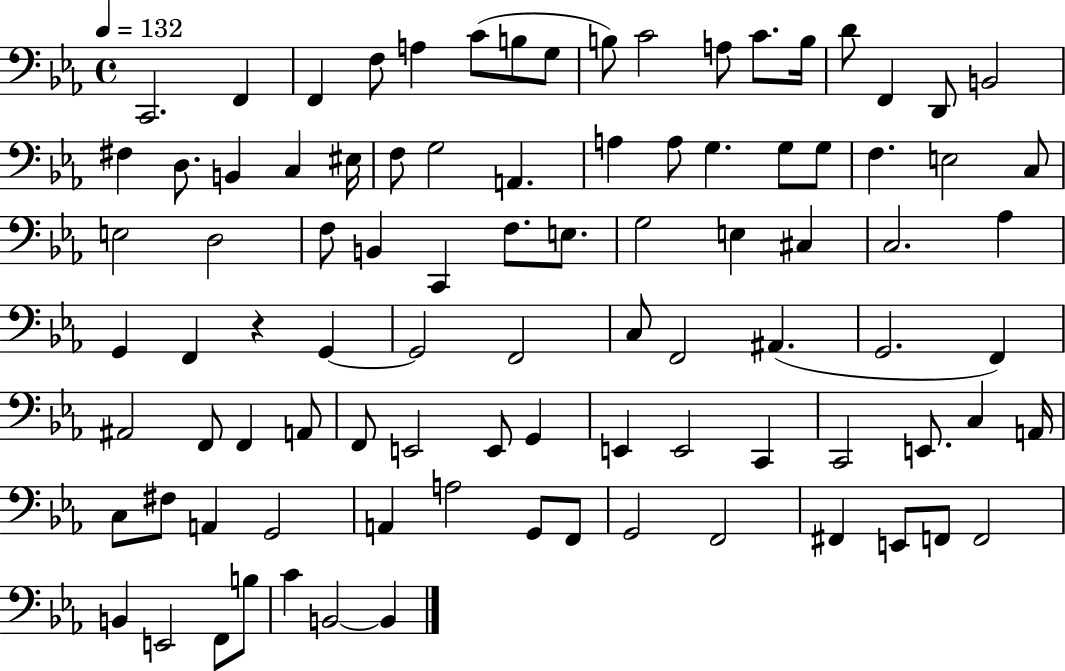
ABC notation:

X:1
T:
M:C
L:1/8
Q:1/4=132
K:Eb clef=bass
C,,6 F,,2 | F,,2 F, =A,2 (C =B, G, | =B,) C4 =A, C3/2 =B,/2 | D F,,2 D,, =B,,4 |
^F,2 D,3/2 =B,,2 C,2 ^E,/2 | F, G,4 =A,,3 | =A,2 =A, G,3 G, G, | F,3 =E,4 C, |
=E,4 D,4 | F, =B,,2 C,,2 F,3/2 =E,3/2 | G,4 =E,2 ^C,2 | C,6 A,2 |
G,,2 F,,2 z2 G,,2- | G,,4 F,,4 | C, F,,4 (^A,,3 | G,,6 F,,2) |
^A,,4 F,, F,,2 =A,, | F,, =E,,4 =E,, G,,2 | =E,,2 =E,,4 C,,2 | C,,4 =E,,3/2 C,2 =A,,/2 |
C, ^F, =A,,2 G,,4 | =A,,2 =A,4 G,, F,, | G,,4 F,,4 | ^F,,2 =E,, =F,, =F,,4 |
=B,,2 =E,,4 F,, =B, | C2 =B,,4- =B,,2 |]